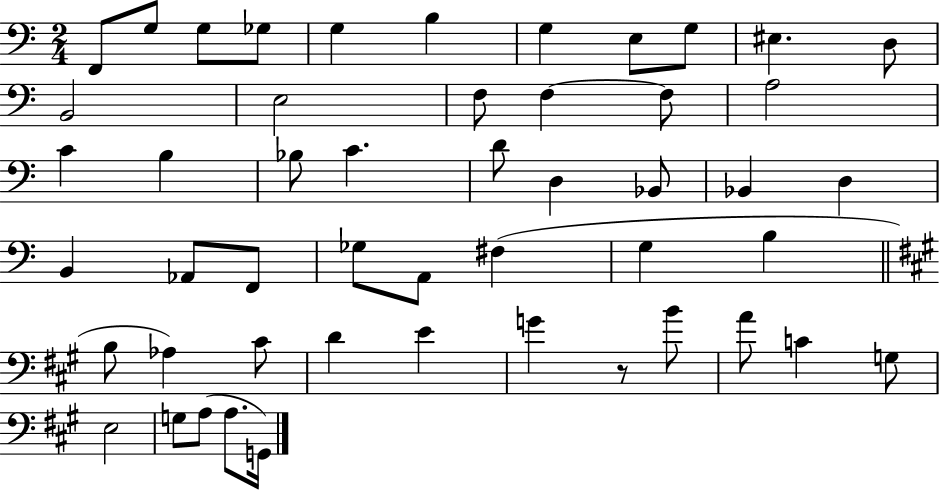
X:1
T:
M:2/4
L:1/8
K:C clef=bass
F,, G, G, _G, | G,2 B,2 | G,2 E, G, | ^E,3 D, |
B,,4 | E,4 | F, F,2- F, | A,4 |
C2 B,2 | _B, C3 | D D,2 _B,, | _B,,2 D,2 |
B,,2 _A,, F,, | _G, A,, (^F,2 | G,2 B,2 ||
K:A clef=bass
B, _A,2) C | D2 E2 | =G2 z B | A =C2 =G, |
E,4 | =G, (A, A,3/2 =G,,/2) |]